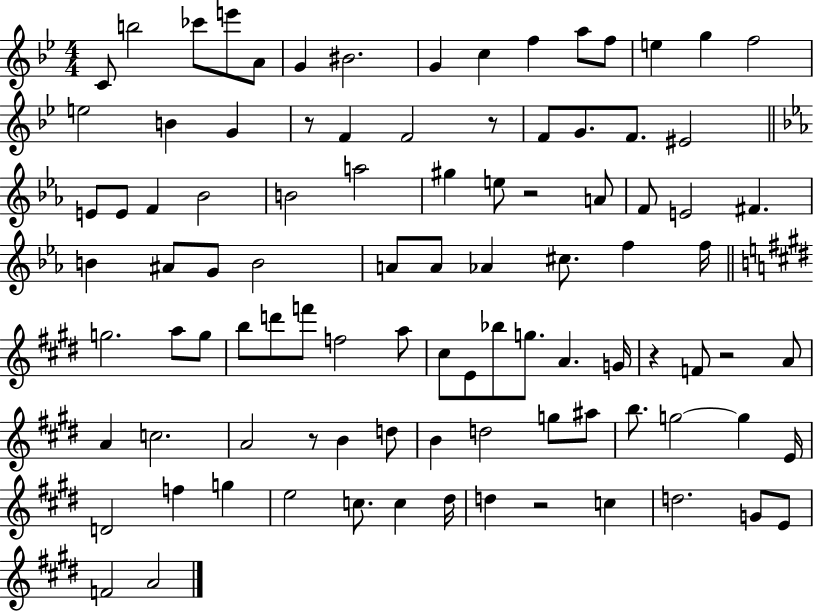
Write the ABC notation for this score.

X:1
T:
M:4/4
L:1/8
K:Bb
C =b4 _c' =e' A | G2 ^B6 | G2 c2 f2 a f | =e2 g2 f4 |
=e4 =B2 G2 | z F2 F4 z | F G3/2 F3/2 ^E4 ||
K:Cm
=E =E F2 B4 | =B4 =a4 | ^g2 =e z4 =A | F =E4 ^F3 |
=B2 ^A G =B4 | =A =A _A2 ^c3/2 f2 f/2 ||
K:E
=g6 a =g | b =d' =f' =f4 a | c E _b =g3/2 A3 =G/2 | z2 =F z4 A |
A2 =c6 | A4 z B2 =d | B2 =d4 =g ^a | b3/2 =g4- =g2 E/2 |
=D4 =f2 =g2 | e4 =c3/2 =c2 d/2 | =d2 z4 =c2 | =d6 =G E |
=F4 A4 |]